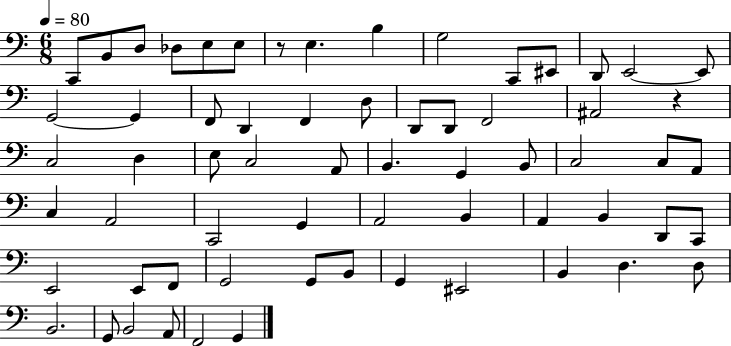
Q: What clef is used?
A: bass